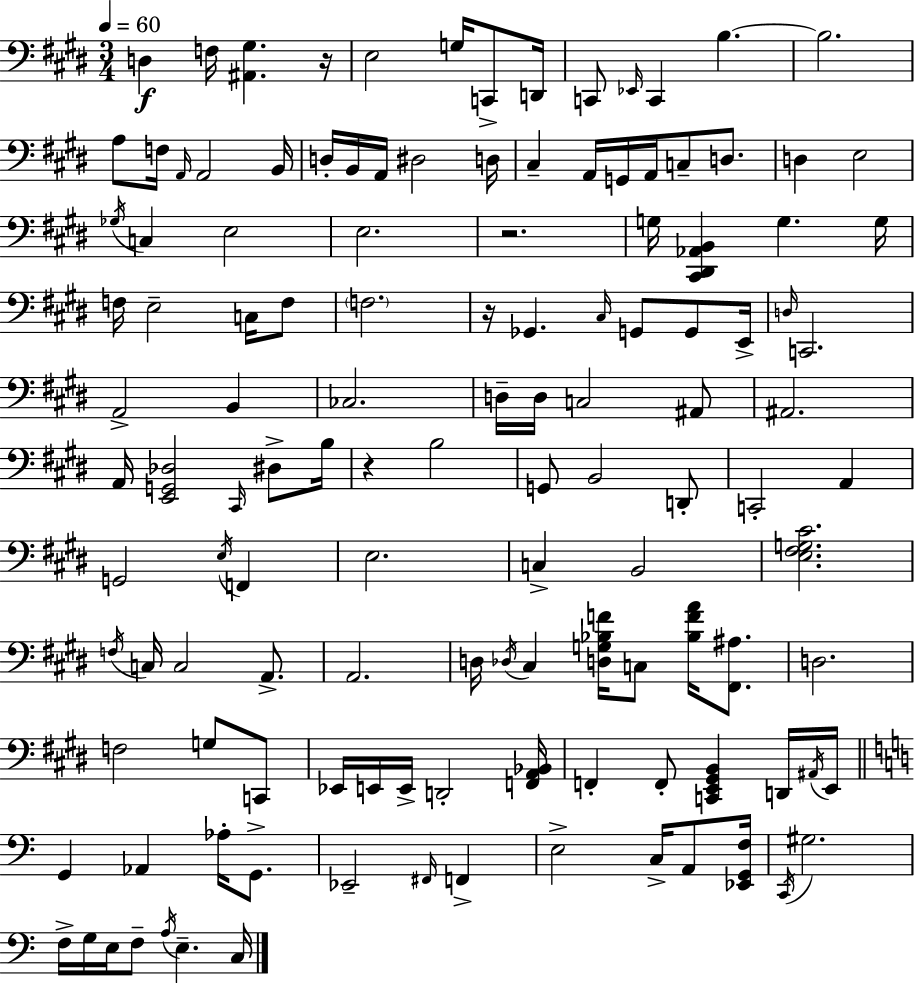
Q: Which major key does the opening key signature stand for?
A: E major